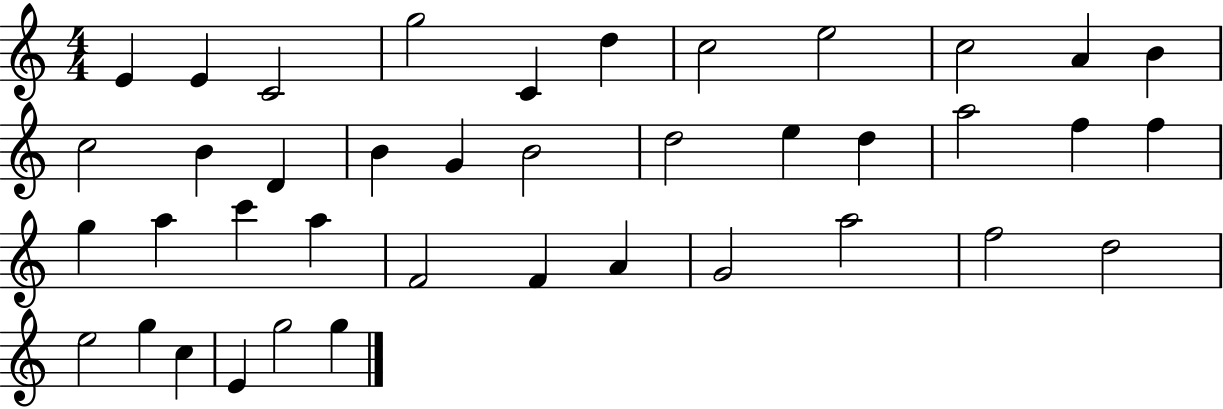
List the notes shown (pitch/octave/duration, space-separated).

E4/q E4/q C4/h G5/h C4/q D5/q C5/h E5/h C5/h A4/q B4/q C5/h B4/q D4/q B4/q G4/q B4/h D5/h E5/q D5/q A5/h F5/q F5/q G5/q A5/q C6/q A5/q F4/h F4/q A4/q G4/h A5/h F5/h D5/h E5/h G5/q C5/q E4/q G5/h G5/q